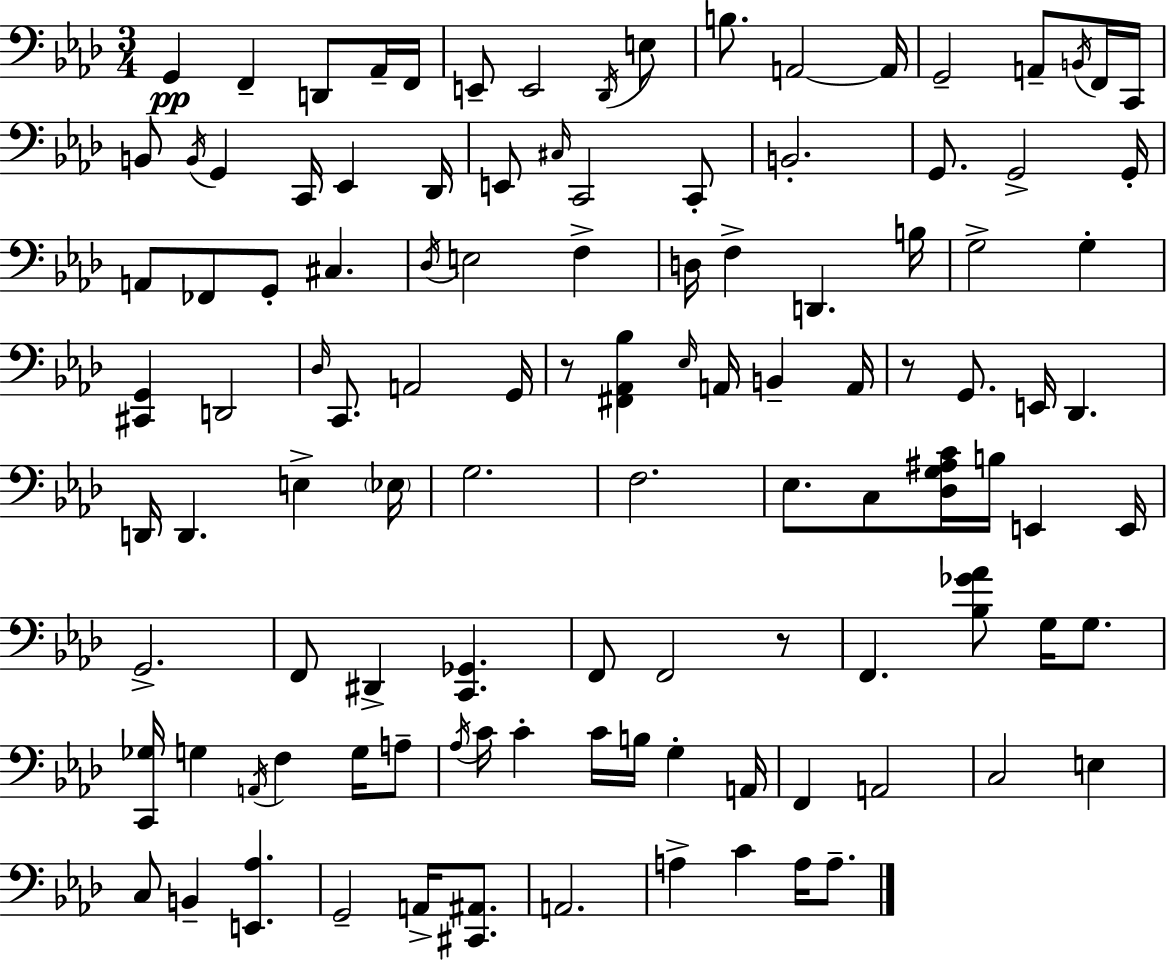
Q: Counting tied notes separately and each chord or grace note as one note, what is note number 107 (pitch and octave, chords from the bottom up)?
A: A3